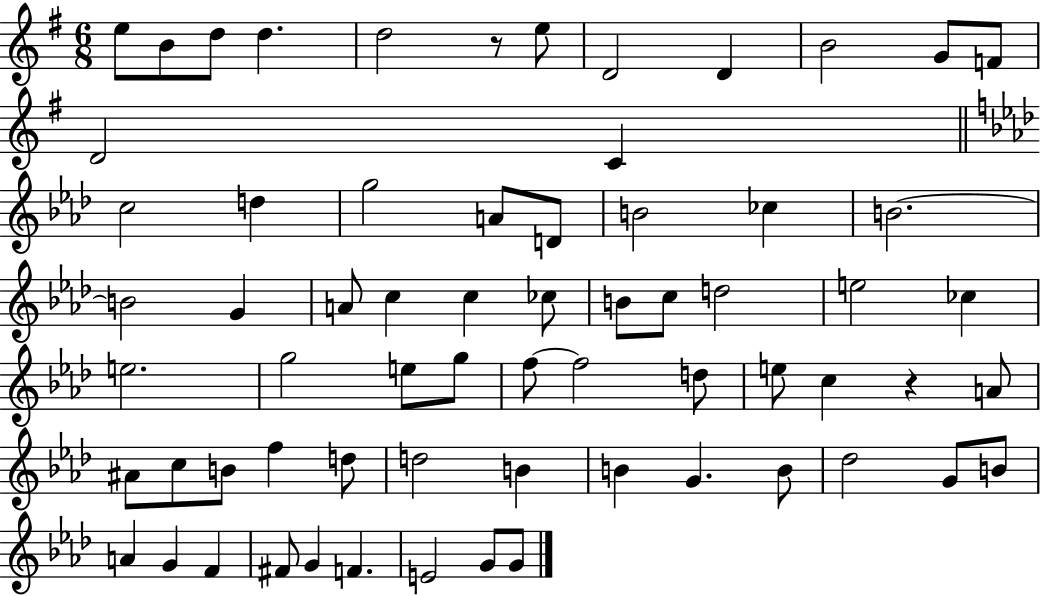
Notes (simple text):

E5/e B4/e D5/e D5/q. D5/h R/e E5/e D4/h D4/q B4/h G4/e F4/e D4/h C4/q C5/h D5/q G5/h A4/e D4/e B4/h Cb5/q B4/h. B4/h G4/q A4/e C5/q C5/q Cb5/e B4/e C5/e D5/h E5/h Cb5/q E5/h. G5/h E5/e G5/e F5/e F5/h D5/e E5/e C5/q R/q A4/e A#4/e C5/e B4/e F5/q D5/e D5/h B4/q B4/q G4/q. B4/e Db5/h G4/e B4/e A4/q G4/q F4/q F#4/e G4/q F4/q. E4/h G4/e G4/e